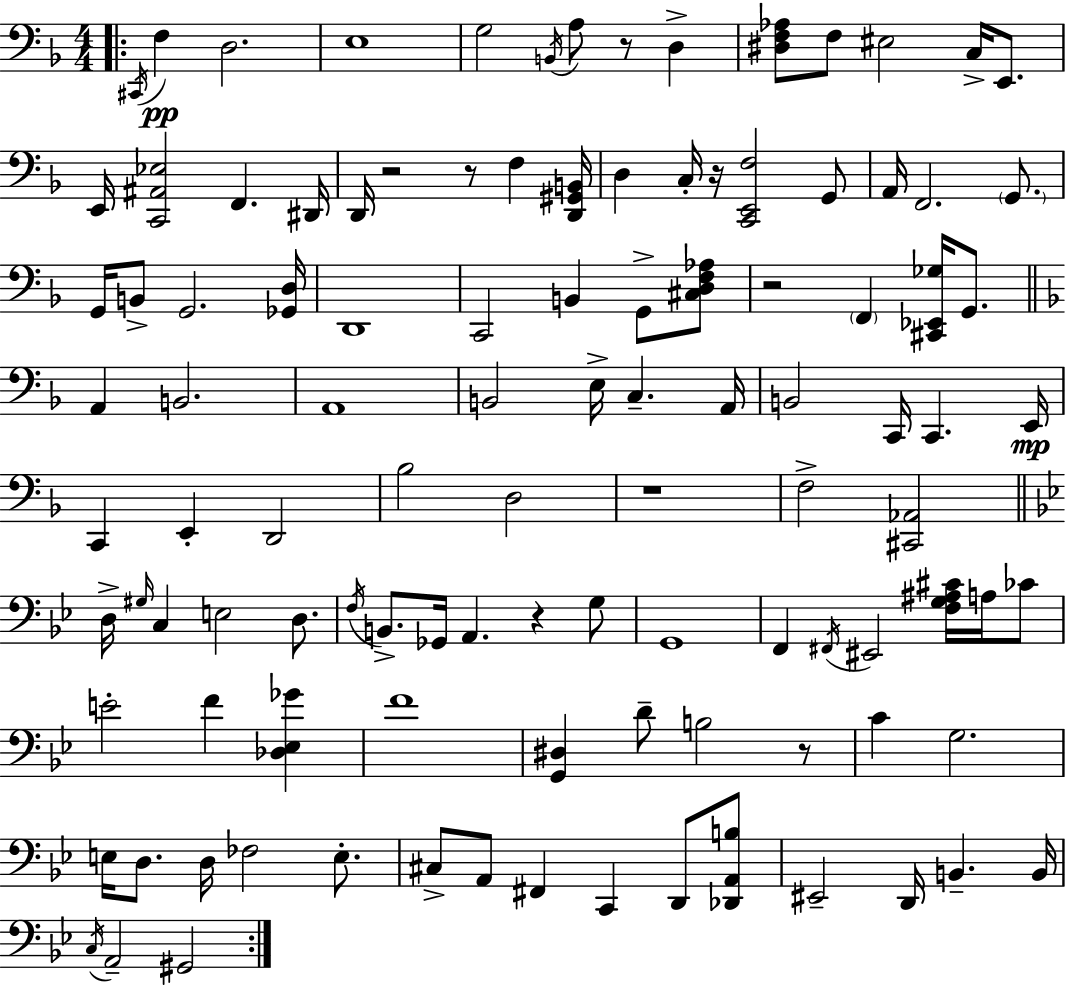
X:1
T:
M:4/4
L:1/8
K:Dm clef=bass
|: {/^C,,/2} !pp!F,2 D,6 | E,8 | G,4 {/=B,,/2} A, z !accent!D,2 | [^D,F,_A,] F, ^E,4 !accent!C,/2 =E,,3/2 |
E,,/2 [C,,^A,,_E,]4 F,,3 ^D,,/2 | D,,/2 z4 z F,2 [D,,^G,,=B,,]/2 | D,2 .C,/2 z/2 [C,,E,,F,]4 G,, | A,,/2 F,,6 G,,3/2 |
G,,/2 !accent!=B,, G,,6 [_G,,D,]/2 | D,,8 | C,,4 =B,,2 !accent!G,, [^C,D,F,_A,] | z4 F,,2 [^C,,_E,,_G,]/2 =G,,3/2 ||
K:F clef=bass
A,,2 =B,,6 | A,,8 | =B,,4 !accent!E,/2 !tenuto!C,3 A,,/2 | =B,,4 C,,/2 C,,3 !mp!E,,/2 |
C,,2 .E,,2 D,,4 | B,4 D,4 | z8 | !accent!F,4 [^C,,_A,,]4 ||
K:Bb clef=bass
!accent!D,/2 {^G,/2} C,2 =E,4 D,3/2 | {/F,/2} !accent!=B,,3/2 _G,,/2 A,,3 z2 =G, | G,,8 | F,,2 {/^F,,/2} ^E,,4 [=F,G,^A,^C]/2 =A,/2 _C |
.=E4 F2 [_D,_E,_G]2 | F8 | [G,,^D,]2 !tenuto!=D =B,4 z | C2 G,6 |
=E,/2 D,3/2 D,/2 _F,4 .=E,3/2 | !accent!^C, A,, ^F,,2 =C,,2 D,, [_D,,A,,=B,] | !tenuto!^E,,4 D,,/2 !tenuto!=B,,3 =B,,/2 | {/C,/2} !tenuto!A,,4 ^G,,4 :|